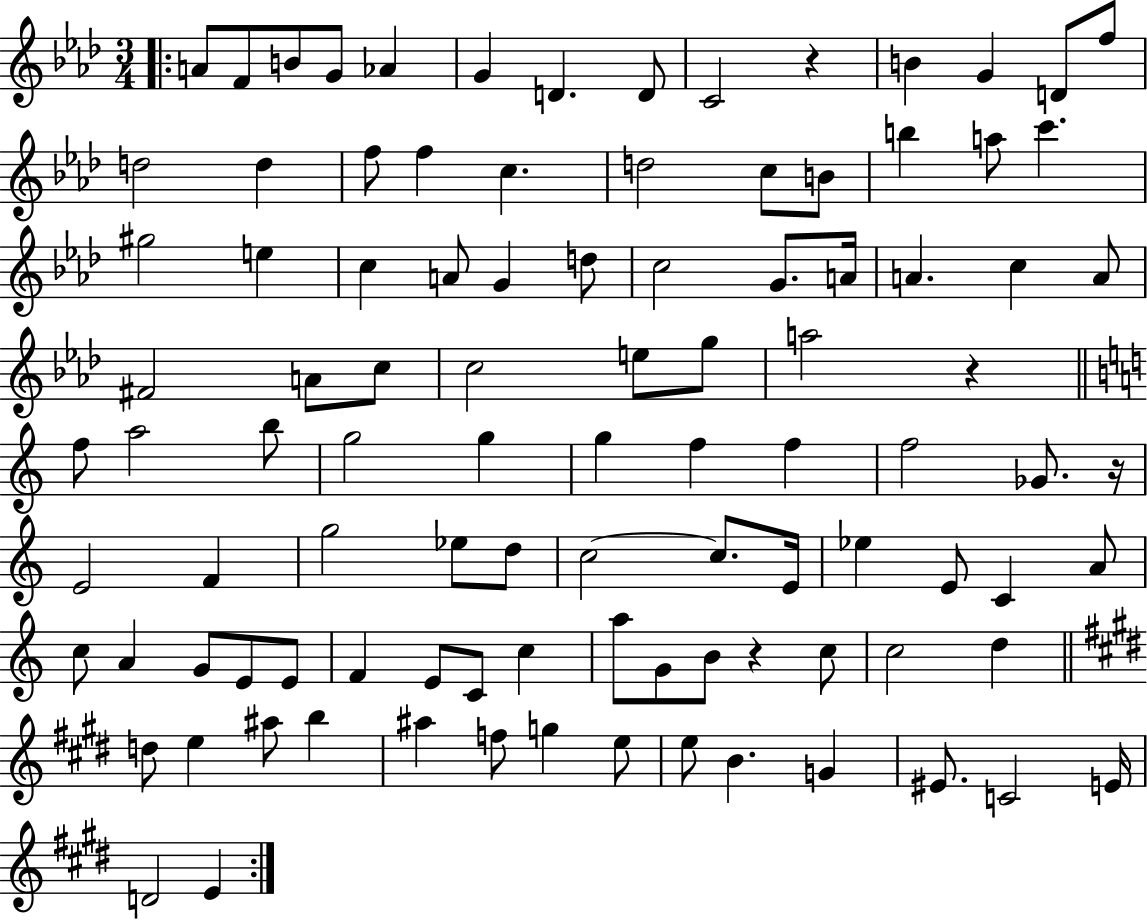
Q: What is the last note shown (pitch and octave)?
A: E4